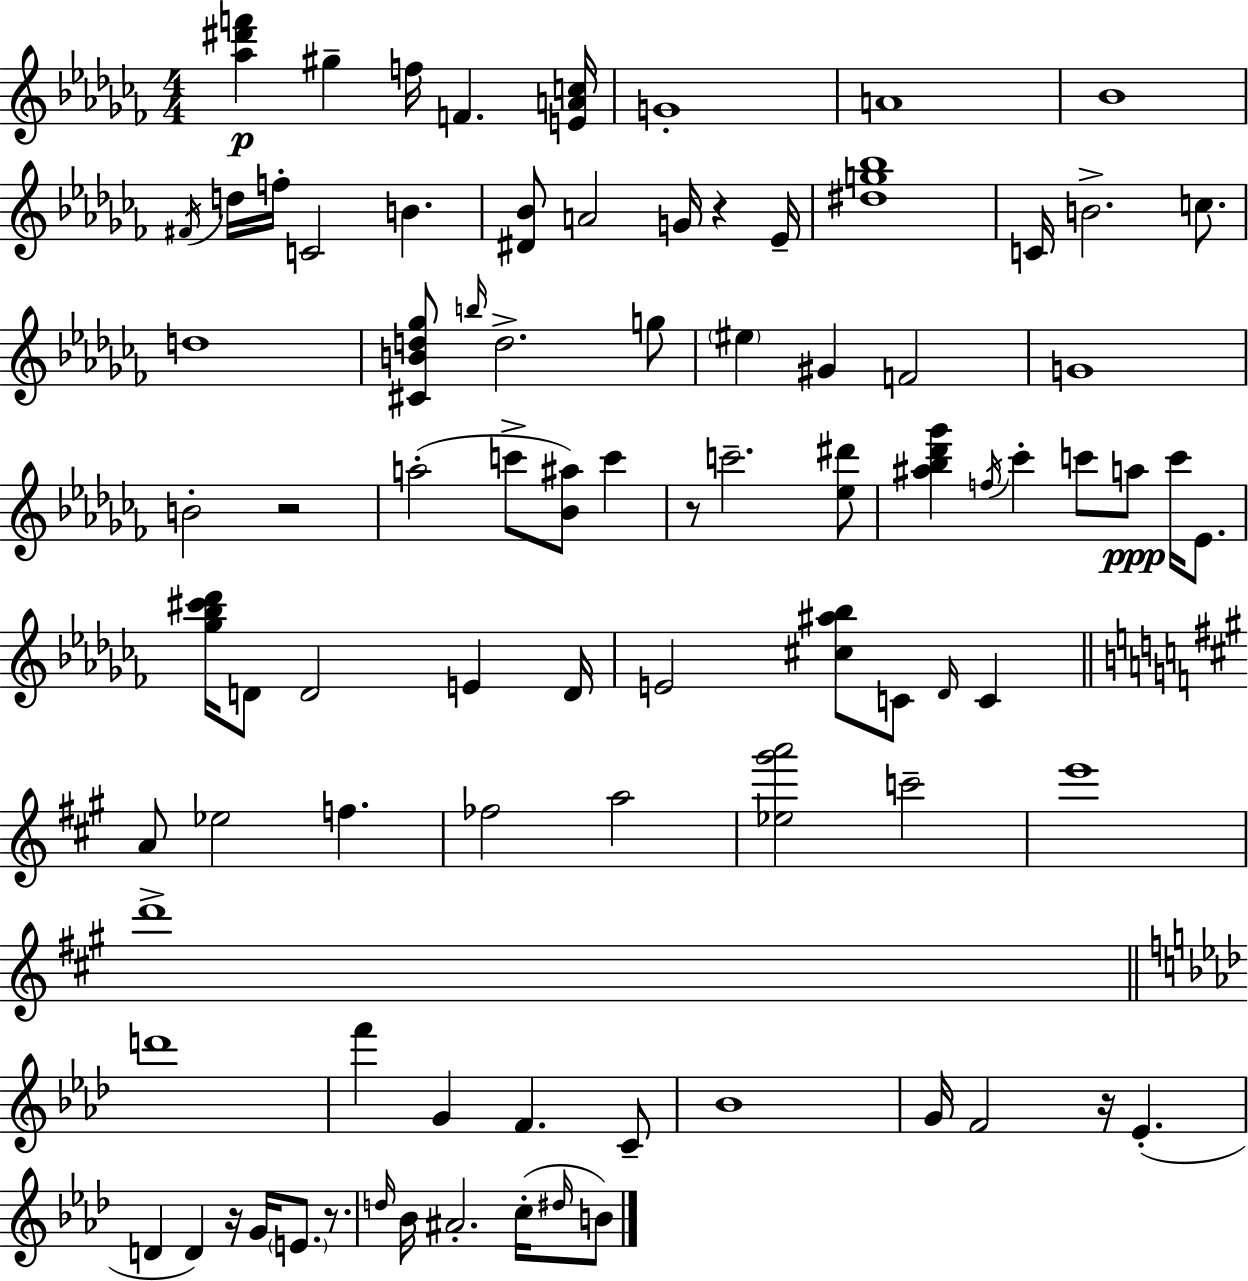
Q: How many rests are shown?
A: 6